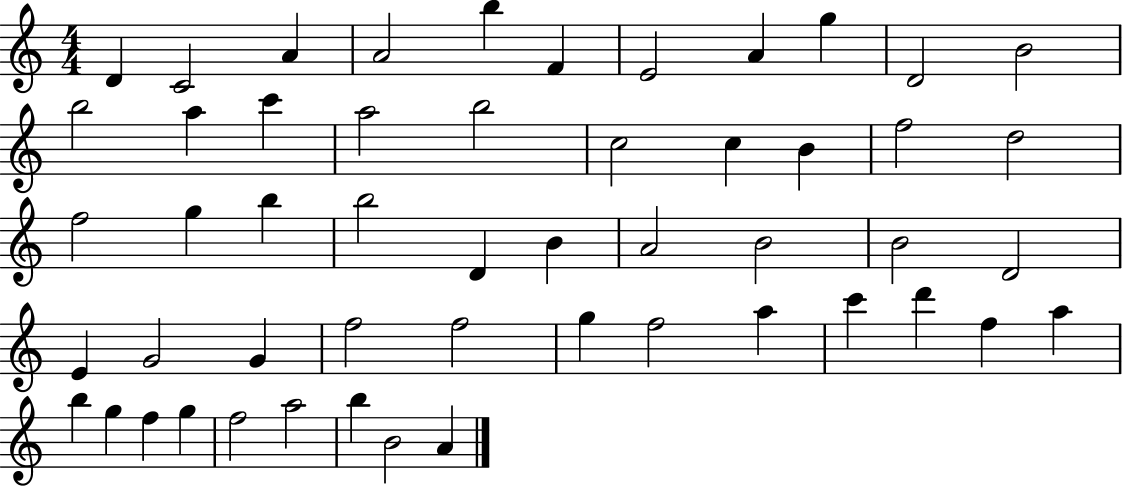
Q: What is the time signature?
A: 4/4